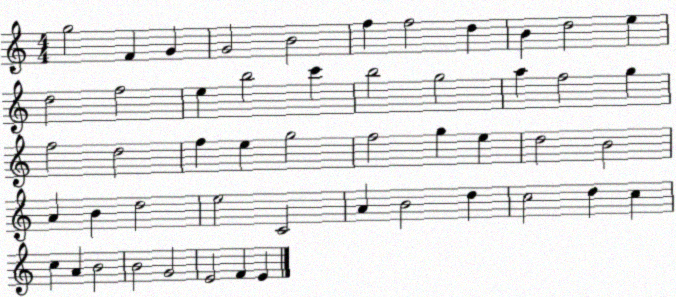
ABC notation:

X:1
T:
M:4/4
L:1/8
K:C
g4 F2 G2 | G4 B4 | f2 f4 d2 | B2 d4 e2 |
d4 f4 | e2 b4 c'2 | b4 g4 | a2 f4 g2 |
f4 d4 | f2 e2 g4 | f4 g2 e2 | d4 B4 |
A2 B2 d4 | e4 C4 | A2 B4 d2 | c4 d2 c2 |
c2 A2 B4 | B4 G4 | E4 F2 E2 |]